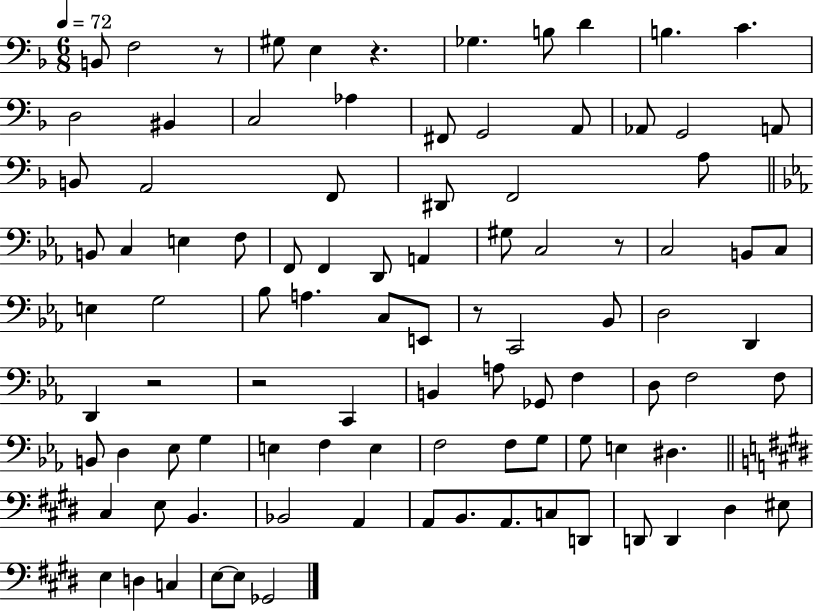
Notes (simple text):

B2/e F3/h R/e G#3/e E3/q R/q. Gb3/q. B3/e D4/q B3/q. C4/q. D3/h B#2/q C3/h Ab3/q F#2/e G2/h A2/e Ab2/e G2/h A2/e B2/e A2/h F2/e D#2/e F2/h A3/e B2/e C3/q E3/q F3/e F2/e F2/q D2/e A2/q G#3/e C3/h R/e C3/h B2/e C3/e E3/q G3/h Bb3/e A3/q. C3/e E2/e R/e C2/h Bb2/e D3/h D2/q D2/q R/h R/h C2/q B2/q A3/e Gb2/e F3/q D3/e F3/h F3/e B2/e D3/q Eb3/e G3/q E3/q F3/q E3/q F3/h F3/e G3/e G3/e E3/q D#3/q. C#3/q E3/e B2/q. Bb2/h A2/q A2/e B2/e. A2/e. C3/e D2/e D2/e D2/q D#3/q E#3/e E3/q D3/q C3/q E3/e E3/e Gb2/h